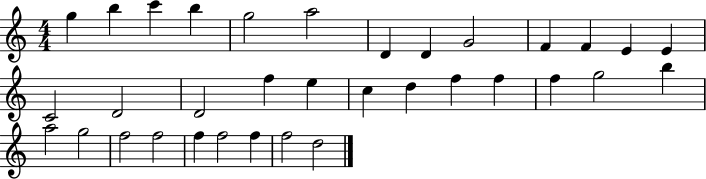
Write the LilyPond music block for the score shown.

{
  \clef treble
  \numericTimeSignature
  \time 4/4
  \key c \major
  g''4 b''4 c'''4 b''4 | g''2 a''2 | d'4 d'4 g'2 | f'4 f'4 e'4 e'4 | \break c'2 d'2 | d'2 f''4 e''4 | c''4 d''4 f''4 f''4 | f''4 g''2 b''4 | \break a''2 g''2 | f''2 f''2 | f''4 f''2 f''4 | f''2 d''2 | \break \bar "|."
}